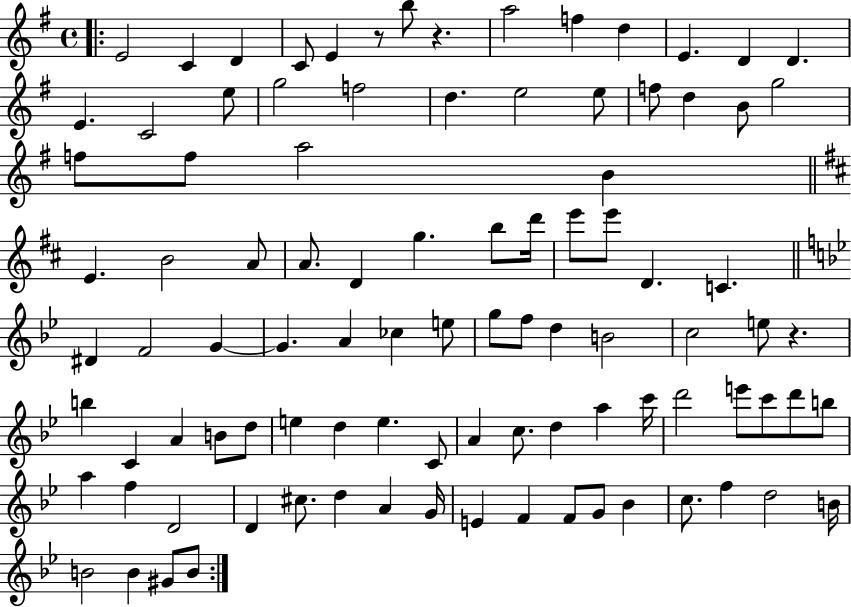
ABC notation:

X:1
T:
M:C
L:1/8
K:G
|: E4 C2 D2 | C E2 z b z3 | a4 =f2 d2 | E3 D2 D3 |
E3 C4 e | g4 =f4 | d3 e4 e | =f d2 B g4 |
=f =f a4 B2 ||
K:D
E3 B4 A | A3/2 D2 g3 b d'/2 | e' e' D3 =C3 ||
K:Gm
^D2 F4 G2- | G3 A2 _c2 =e | g f d2 =B4 | c4 =e z3 |
=b2 C2 A2 =B d | =e2 d2 =e3 C | A2 c3/2 d2 a2 c'/2 | d'4 =e' c' d' =b |
a2 f2 D4 | D2 ^c3/2 d2 A2 G/2 | =E2 F2 F G B2 | c3/2 f2 d4 =B/2 |
=B4 =B2 ^G =B :|